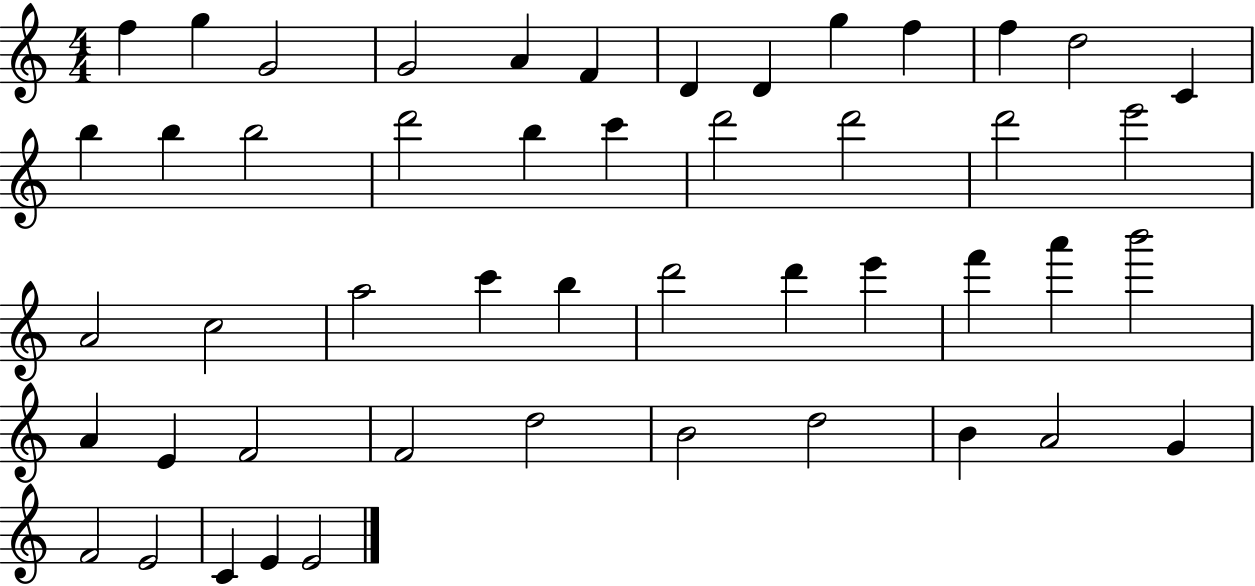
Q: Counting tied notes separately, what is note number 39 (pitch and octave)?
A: D5